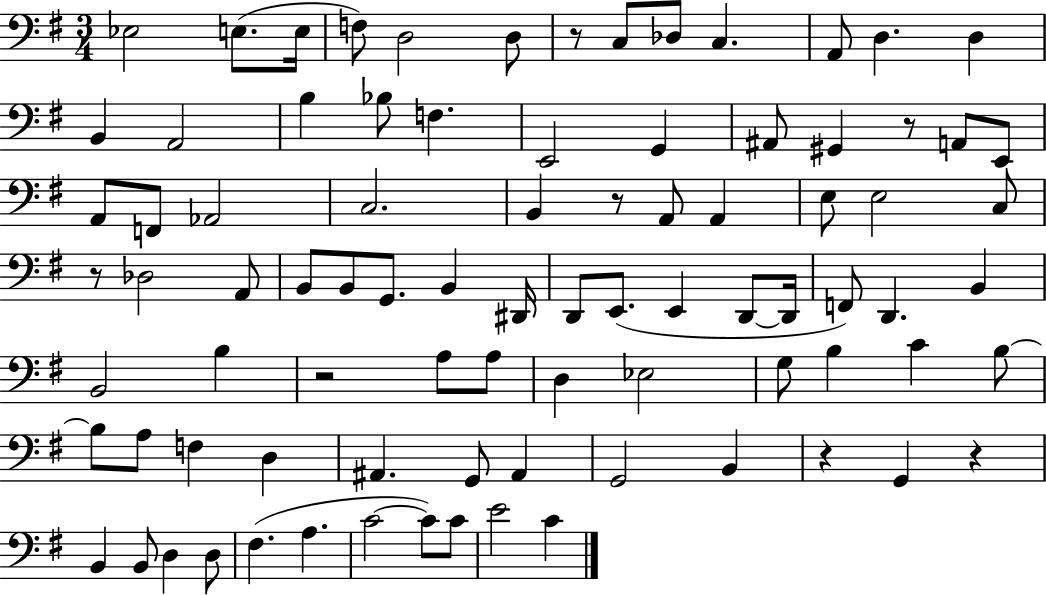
{
  \clef bass
  \numericTimeSignature
  \time 3/4
  \key g \major
  ees2 e8.( e16 | f8) d2 d8 | r8 c8 des8 c4. | a,8 d4. d4 | \break b,4 a,2 | b4 bes8 f4. | e,2 g,4 | ais,8 gis,4 r8 a,8 e,8 | \break a,8 f,8 aes,2 | c2. | b,4 r8 a,8 a,4 | e8 e2 c8 | \break r8 des2 a,8 | b,8 b,8 g,8. b,4 dis,16 | d,8 e,8.( e,4 d,8~ d,16 | f,8) d,4. b,4 | \break b,2 b4 | r2 a8 a8 | d4 ees2 | g8 b4 c'4 b8~ | \break b8 a8 f4 d4 | ais,4. g,8 ais,4 | g,2 b,4 | r4 g,4 r4 | \break b,4 b,8 d4 d8 | fis4.( a4. | c'2~ c'8) c'8 | e'2 c'4 | \break \bar "|."
}